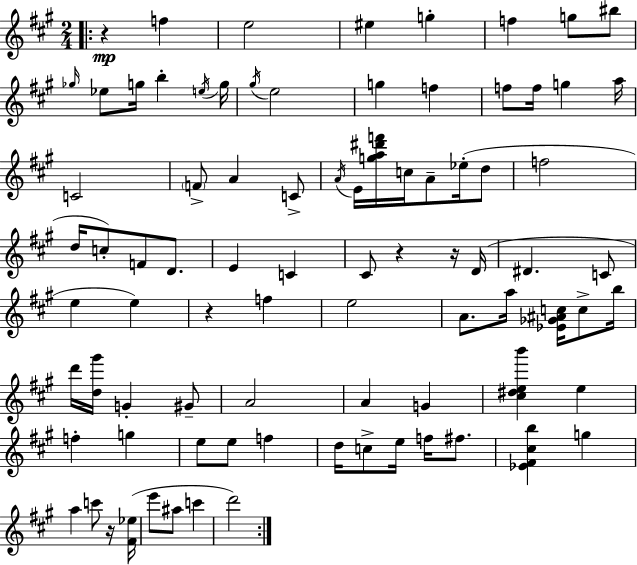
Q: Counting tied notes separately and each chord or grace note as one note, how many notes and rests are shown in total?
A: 85